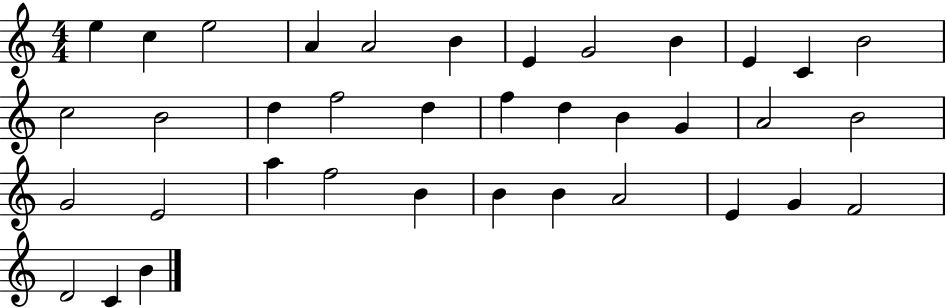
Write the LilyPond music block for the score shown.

{
  \clef treble
  \numericTimeSignature
  \time 4/4
  \key c \major
  e''4 c''4 e''2 | a'4 a'2 b'4 | e'4 g'2 b'4 | e'4 c'4 b'2 | \break c''2 b'2 | d''4 f''2 d''4 | f''4 d''4 b'4 g'4 | a'2 b'2 | \break g'2 e'2 | a''4 f''2 b'4 | b'4 b'4 a'2 | e'4 g'4 f'2 | \break d'2 c'4 b'4 | \bar "|."
}